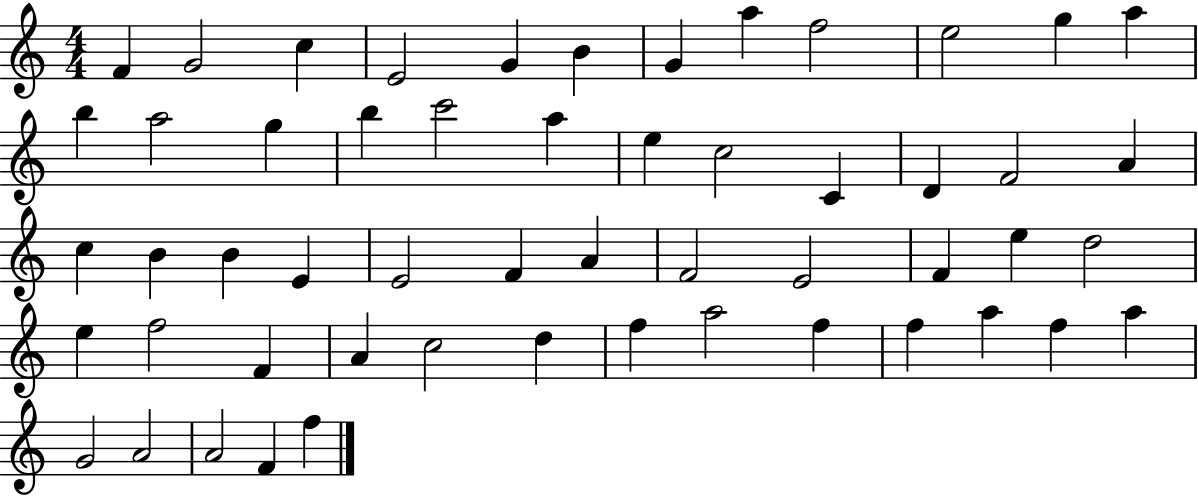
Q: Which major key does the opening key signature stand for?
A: C major